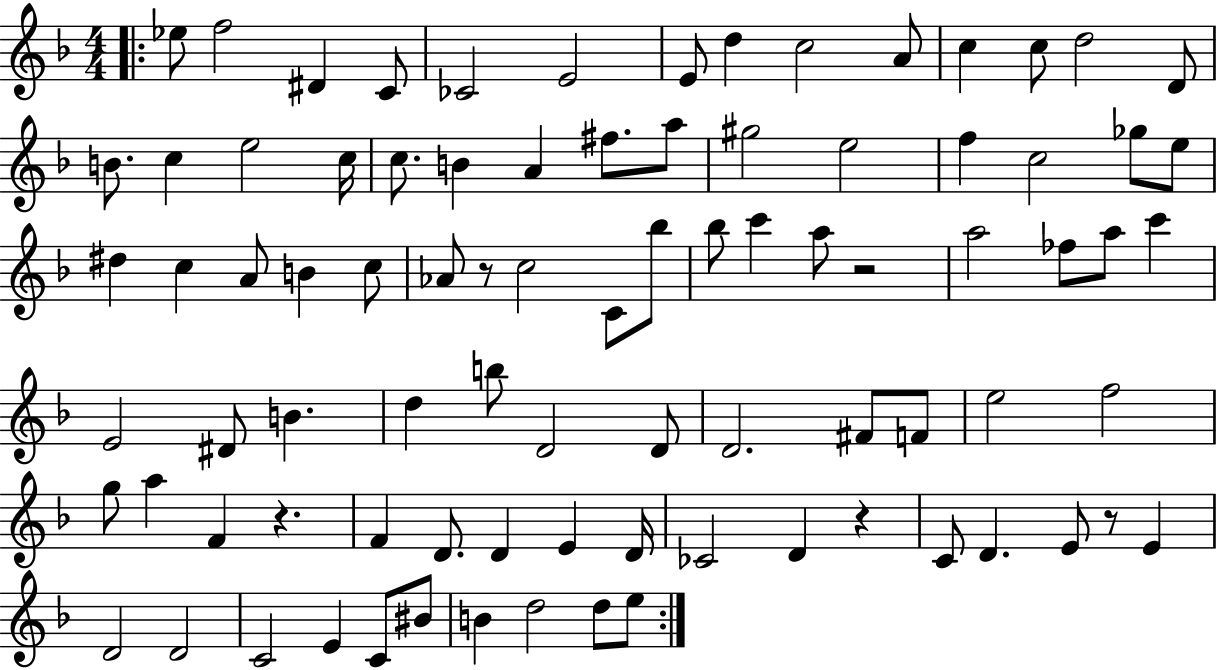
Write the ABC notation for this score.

X:1
T:
M:4/4
L:1/8
K:F
|: _e f4 ^D2 C | _C4 E4 | E d2 c4 A | c2 c d4 D |
=B3/2 c2 e4 c/2 | c3/2 =B2 A2 ^f3/2 a | ^g4 e4 | f2 c4 _g e |
^d2 c2 A =B2 c | _A z c4 C b | b c'2 a z4 | a4 _f a c'2 |
E4 ^D =B3 | d2 =b D4 D | D6 ^F =F | e4 f4 |
g a2 F2 z3 | F2 D3/2 D2 E2 D/2 | _C4 D2 z2 | C D3 E z E2 |
D4 D4 | C4 E2 C ^B | =B2 d4 d e :|